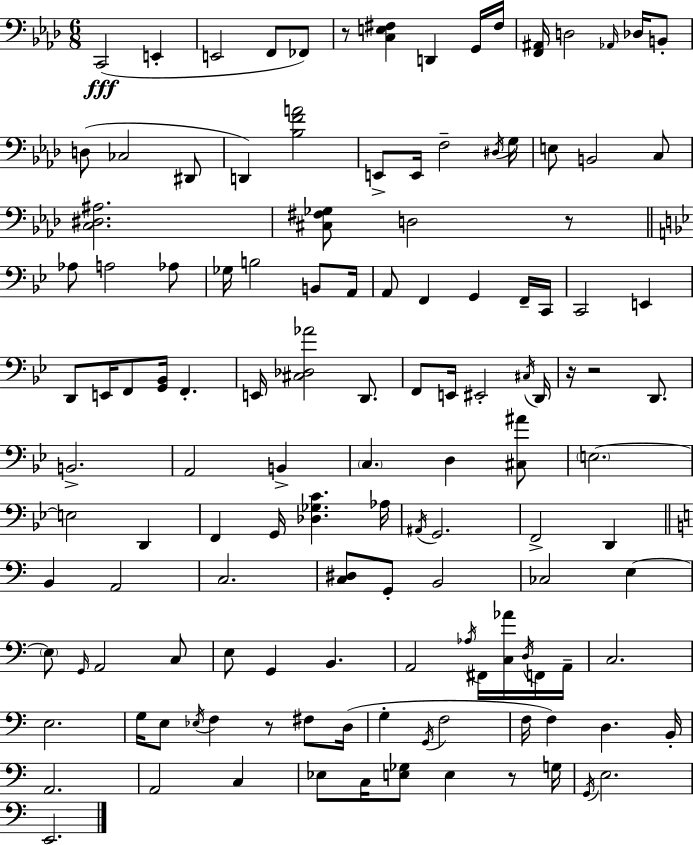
X:1
T:
M:6/8
L:1/8
K:Fm clef=bass
(!fff!C,,4 .=E,,2 | =E,,4 F,, _F,,) | z [C,=E,^F,]2 =D,,2 G,,/2 ^F,/2 | [F,,^A,,]/2 =D,4 {_A,,/2} _D,/2 .=B,, |
(=D, _C,4 ^D,, | =D,,2) [B,F=A]4 | !accent!=E,, =E,,/2 !tenuto!F,4 {/^D,/2} G,/2 | =E, =B,,4 C, |
[C,^D,^A,]6 | [^C,^F,_G,] =D,4 z ||
K:Bb clef=bass
_A, =A,4 _A, | _G,/2 =B,4 =B,, A,,/2 | A,, F,,2 G,,2 !tenuto!F,,/2 C,,/2 | C,,4 =E,,2 |
D,, =E,,/2 F,, [G,,B,,]/2 .F,,3 | =E,,/2 [^C,_D,_A]4 =D,,3/2 | F,, =E,,/2 .^E,,4 {/^C,/2} D,,/2 | z/2 z4 D,,3/2 |
!accent!=B,,6 | A,,4 !accent!=B,,2 | C,3 D,2 [^C,^A] | =E,6- |
=E,4 D,,2 | F,,2 G,,/2 [_D,_G,C]3 _A,/2 | {/^A,,/2} G,,6 | !accent!F,,4 D,,2 ||
K:C clef=bass
B,,2 A,,4 | C,6 | [C,^D,] .G,, B,,4 | _C,4 E,2- |
E, {G,,/2} A,,4 C, | E, G,,2 B,,3 | A,,4 {/_A,/2} ^F,,/2 [C,_A]/2 {/D,/2} =F,,/2 !tenuto!=A,,/2 | C,6 |
E,6 | G,/2 E, {/_E,/2} F,2 z ^F, (D,/2 | .G,2 {/G,,/2} F,4 | F,/2 F,2) D,3 .B,,/2 |
A,,6 | A,,4 C,2 | _E, C,/2 [=E,_G,] =E,2 z =G,/2 | {/G,,/2} E,6 |
E,,6 |]